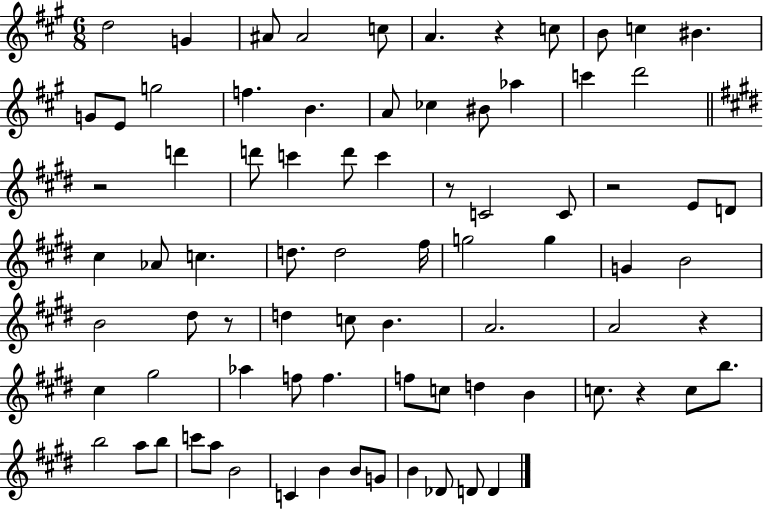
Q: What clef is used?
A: treble